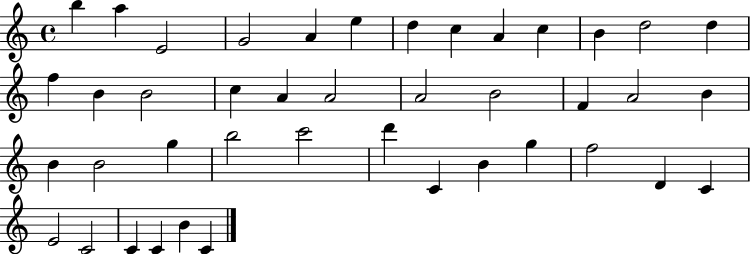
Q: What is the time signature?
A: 4/4